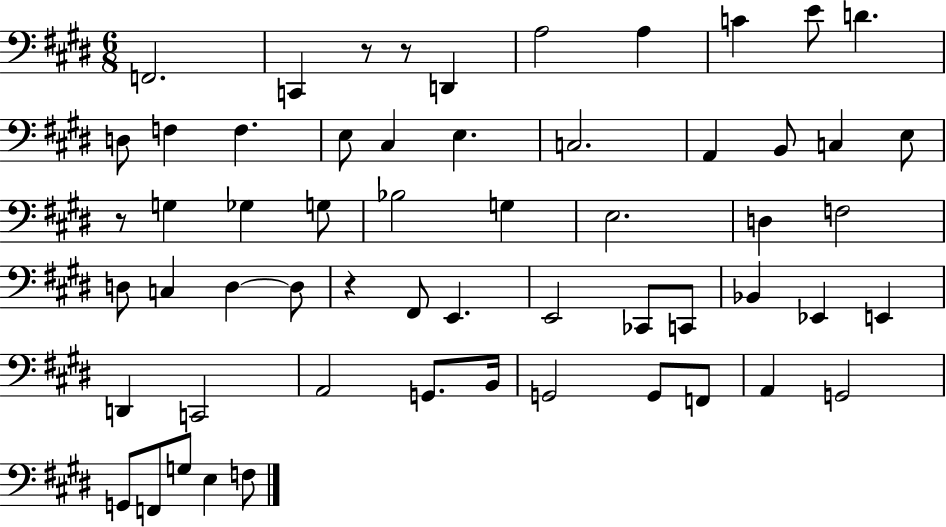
{
  \clef bass
  \numericTimeSignature
  \time 6/8
  \key e \major
  f,2. | c,4 r8 r8 d,4 | a2 a4 | c'4 e'8 d'4. | \break d8 f4 f4. | e8 cis4 e4. | c2. | a,4 b,8 c4 e8 | \break r8 g4 ges4 g8 | bes2 g4 | e2. | d4 f2 | \break d8 c4 d4~ d8 | r4 fis,8 e,4. | e,2 ces,8 c,8 | bes,4 ees,4 e,4 | \break d,4 c,2 | a,2 g,8. b,16 | g,2 g,8 f,8 | a,4 g,2 | \break g,8 f,8 g8 e4 f8 | \bar "|."
}